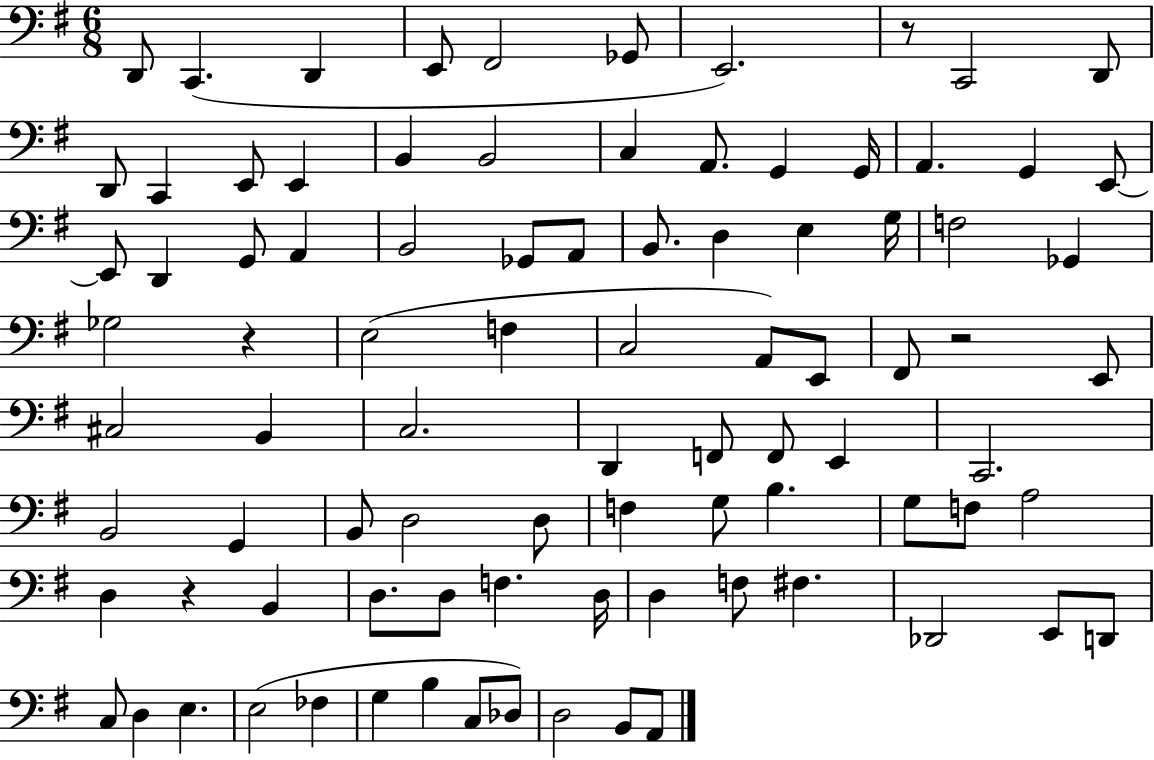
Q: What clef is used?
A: bass